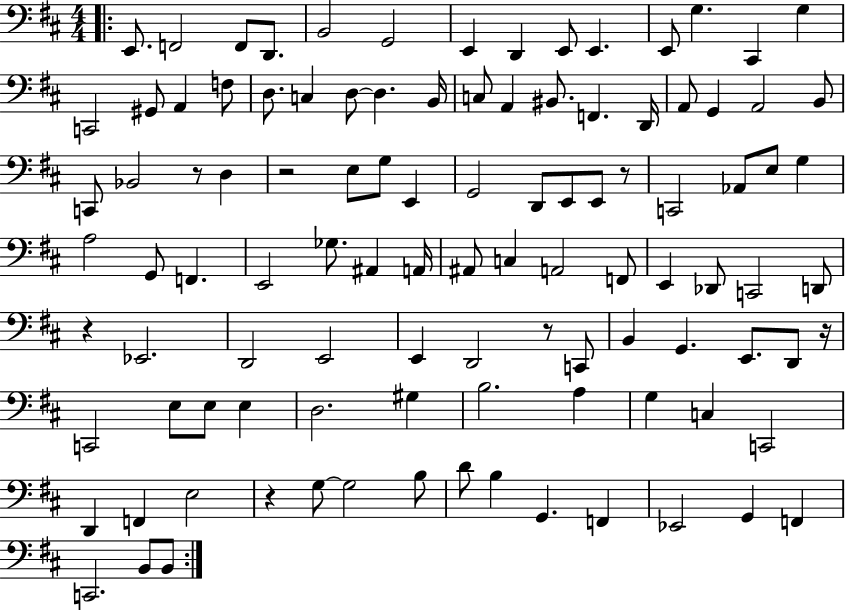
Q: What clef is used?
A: bass